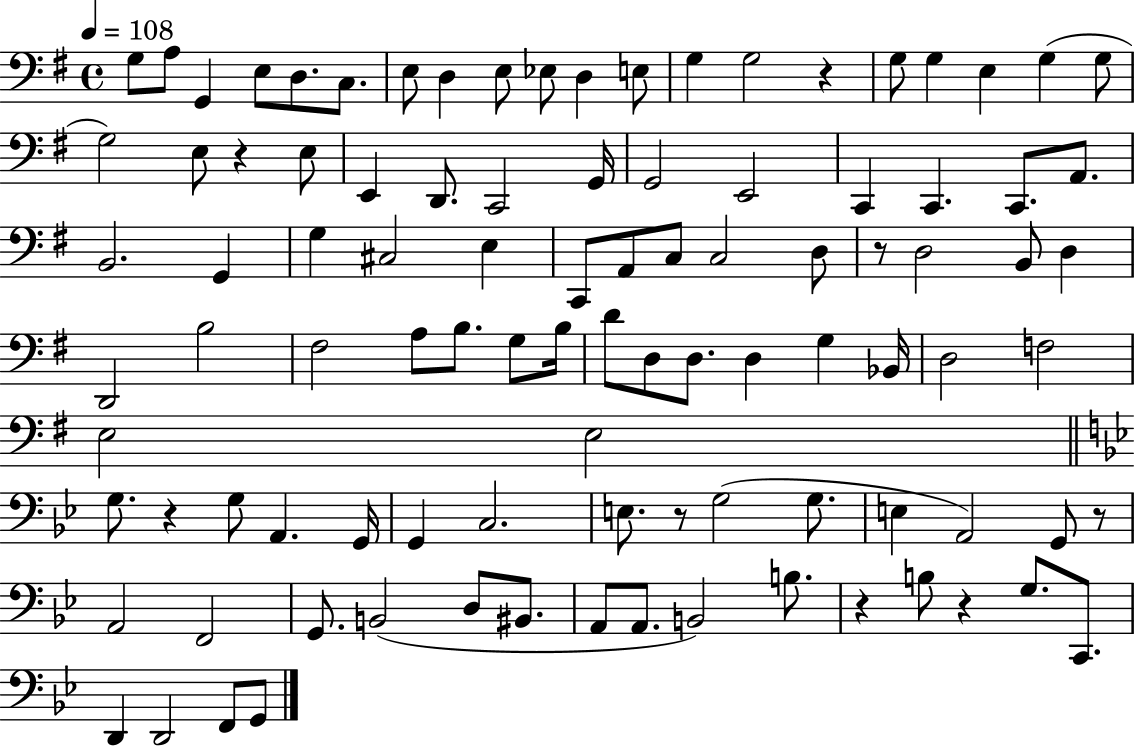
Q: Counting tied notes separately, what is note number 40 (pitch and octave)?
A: C3